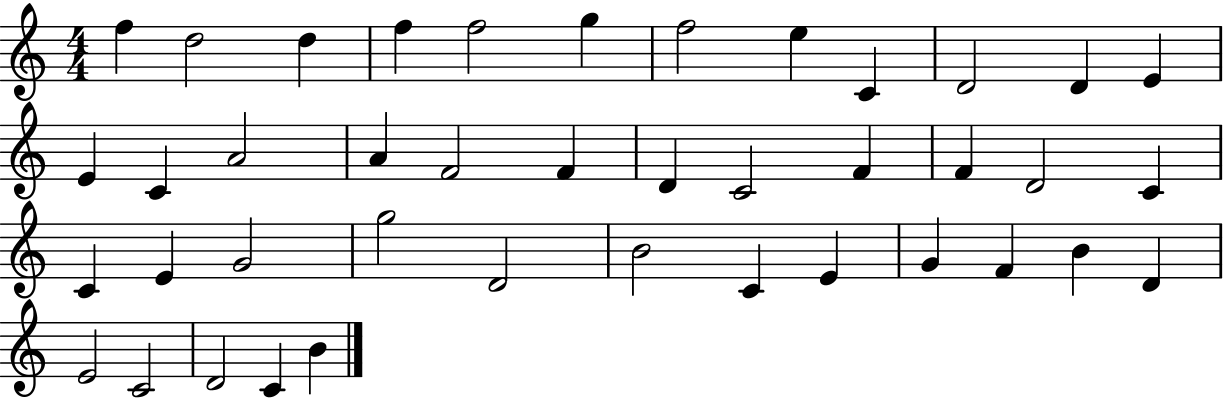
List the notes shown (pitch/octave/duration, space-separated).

F5/q D5/h D5/q F5/q F5/h G5/q F5/h E5/q C4/q D4/h D4/q E4/q E4/q C4/q A4/h A4/q F4/h F4/q D4/q C4/h F4/q F4/q D4/h C4/q C4/q E4/q G4/h G5/h D4/h B4/h C4/q E4/q G4/q F4/q B4/q D4/q E4/h C4/h D4/h C4/q B4/q